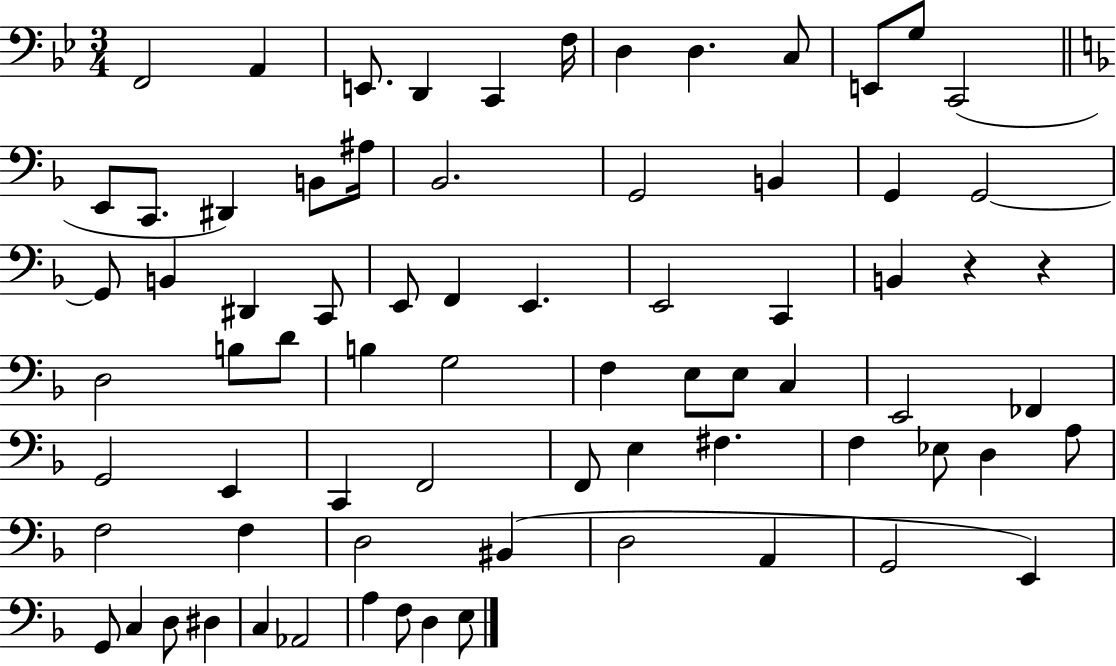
X:1
T:
M:3/4
L:1/8
K:Bb clef=bass
F,,4 A,,2 | =E,,3/2 D,,2 C,,2 F,/2 | D,2 D,3 C, | =E,, G, (C,,4 ||
K:F clef=bass
E,, C,,3/2 ^D,,2) =B,, ^A,/2 | B,,6 | G,,4 =B,,2 | G,,2 G,,4- |
G,, =B,,2 ^D,,2 C,, | E,, F,,2 E,,3 | E,,4 C,,2 | =B,,2 z2 z2 |
D,4 =B, D | =B,2 G,4 | F,2 E, E, C,2 | E,,4 _F,,2 |
G,,4 E,,2 | C,,2 F,,4 | F,, E,2 ^F,3 | F,2 _E, D,2 A, |
F,4 F,2 | D,4 (^B,,2 | D,4 A,,2 | G,,4 E,,2) |
G,, C,2 D, ^D,2 | C,2 _A,,4 | A,2 F, D,2 E, |]